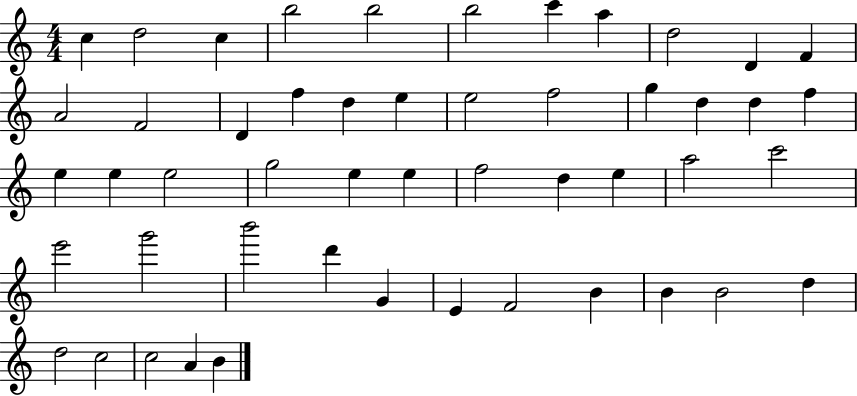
X:1
T:
M:4/4
L:1/8
K:C
c2 d4 c2 | b4 b4 | b4 c'2 a2 | d4 D2 F2 |
A4 F4 | D2 f2 d2 e2 | e4 f4 | g2 d2 d2 f2 |
e2 e2 e4 | g4 e2 e2 | f4 d2 e2 | a4 c'4 |
e'4 g'4 | b'4 d'2 G2 | E2 F4 B2 | B2 B4 d2 |
d4 c4 | c4 A2 B2 |]